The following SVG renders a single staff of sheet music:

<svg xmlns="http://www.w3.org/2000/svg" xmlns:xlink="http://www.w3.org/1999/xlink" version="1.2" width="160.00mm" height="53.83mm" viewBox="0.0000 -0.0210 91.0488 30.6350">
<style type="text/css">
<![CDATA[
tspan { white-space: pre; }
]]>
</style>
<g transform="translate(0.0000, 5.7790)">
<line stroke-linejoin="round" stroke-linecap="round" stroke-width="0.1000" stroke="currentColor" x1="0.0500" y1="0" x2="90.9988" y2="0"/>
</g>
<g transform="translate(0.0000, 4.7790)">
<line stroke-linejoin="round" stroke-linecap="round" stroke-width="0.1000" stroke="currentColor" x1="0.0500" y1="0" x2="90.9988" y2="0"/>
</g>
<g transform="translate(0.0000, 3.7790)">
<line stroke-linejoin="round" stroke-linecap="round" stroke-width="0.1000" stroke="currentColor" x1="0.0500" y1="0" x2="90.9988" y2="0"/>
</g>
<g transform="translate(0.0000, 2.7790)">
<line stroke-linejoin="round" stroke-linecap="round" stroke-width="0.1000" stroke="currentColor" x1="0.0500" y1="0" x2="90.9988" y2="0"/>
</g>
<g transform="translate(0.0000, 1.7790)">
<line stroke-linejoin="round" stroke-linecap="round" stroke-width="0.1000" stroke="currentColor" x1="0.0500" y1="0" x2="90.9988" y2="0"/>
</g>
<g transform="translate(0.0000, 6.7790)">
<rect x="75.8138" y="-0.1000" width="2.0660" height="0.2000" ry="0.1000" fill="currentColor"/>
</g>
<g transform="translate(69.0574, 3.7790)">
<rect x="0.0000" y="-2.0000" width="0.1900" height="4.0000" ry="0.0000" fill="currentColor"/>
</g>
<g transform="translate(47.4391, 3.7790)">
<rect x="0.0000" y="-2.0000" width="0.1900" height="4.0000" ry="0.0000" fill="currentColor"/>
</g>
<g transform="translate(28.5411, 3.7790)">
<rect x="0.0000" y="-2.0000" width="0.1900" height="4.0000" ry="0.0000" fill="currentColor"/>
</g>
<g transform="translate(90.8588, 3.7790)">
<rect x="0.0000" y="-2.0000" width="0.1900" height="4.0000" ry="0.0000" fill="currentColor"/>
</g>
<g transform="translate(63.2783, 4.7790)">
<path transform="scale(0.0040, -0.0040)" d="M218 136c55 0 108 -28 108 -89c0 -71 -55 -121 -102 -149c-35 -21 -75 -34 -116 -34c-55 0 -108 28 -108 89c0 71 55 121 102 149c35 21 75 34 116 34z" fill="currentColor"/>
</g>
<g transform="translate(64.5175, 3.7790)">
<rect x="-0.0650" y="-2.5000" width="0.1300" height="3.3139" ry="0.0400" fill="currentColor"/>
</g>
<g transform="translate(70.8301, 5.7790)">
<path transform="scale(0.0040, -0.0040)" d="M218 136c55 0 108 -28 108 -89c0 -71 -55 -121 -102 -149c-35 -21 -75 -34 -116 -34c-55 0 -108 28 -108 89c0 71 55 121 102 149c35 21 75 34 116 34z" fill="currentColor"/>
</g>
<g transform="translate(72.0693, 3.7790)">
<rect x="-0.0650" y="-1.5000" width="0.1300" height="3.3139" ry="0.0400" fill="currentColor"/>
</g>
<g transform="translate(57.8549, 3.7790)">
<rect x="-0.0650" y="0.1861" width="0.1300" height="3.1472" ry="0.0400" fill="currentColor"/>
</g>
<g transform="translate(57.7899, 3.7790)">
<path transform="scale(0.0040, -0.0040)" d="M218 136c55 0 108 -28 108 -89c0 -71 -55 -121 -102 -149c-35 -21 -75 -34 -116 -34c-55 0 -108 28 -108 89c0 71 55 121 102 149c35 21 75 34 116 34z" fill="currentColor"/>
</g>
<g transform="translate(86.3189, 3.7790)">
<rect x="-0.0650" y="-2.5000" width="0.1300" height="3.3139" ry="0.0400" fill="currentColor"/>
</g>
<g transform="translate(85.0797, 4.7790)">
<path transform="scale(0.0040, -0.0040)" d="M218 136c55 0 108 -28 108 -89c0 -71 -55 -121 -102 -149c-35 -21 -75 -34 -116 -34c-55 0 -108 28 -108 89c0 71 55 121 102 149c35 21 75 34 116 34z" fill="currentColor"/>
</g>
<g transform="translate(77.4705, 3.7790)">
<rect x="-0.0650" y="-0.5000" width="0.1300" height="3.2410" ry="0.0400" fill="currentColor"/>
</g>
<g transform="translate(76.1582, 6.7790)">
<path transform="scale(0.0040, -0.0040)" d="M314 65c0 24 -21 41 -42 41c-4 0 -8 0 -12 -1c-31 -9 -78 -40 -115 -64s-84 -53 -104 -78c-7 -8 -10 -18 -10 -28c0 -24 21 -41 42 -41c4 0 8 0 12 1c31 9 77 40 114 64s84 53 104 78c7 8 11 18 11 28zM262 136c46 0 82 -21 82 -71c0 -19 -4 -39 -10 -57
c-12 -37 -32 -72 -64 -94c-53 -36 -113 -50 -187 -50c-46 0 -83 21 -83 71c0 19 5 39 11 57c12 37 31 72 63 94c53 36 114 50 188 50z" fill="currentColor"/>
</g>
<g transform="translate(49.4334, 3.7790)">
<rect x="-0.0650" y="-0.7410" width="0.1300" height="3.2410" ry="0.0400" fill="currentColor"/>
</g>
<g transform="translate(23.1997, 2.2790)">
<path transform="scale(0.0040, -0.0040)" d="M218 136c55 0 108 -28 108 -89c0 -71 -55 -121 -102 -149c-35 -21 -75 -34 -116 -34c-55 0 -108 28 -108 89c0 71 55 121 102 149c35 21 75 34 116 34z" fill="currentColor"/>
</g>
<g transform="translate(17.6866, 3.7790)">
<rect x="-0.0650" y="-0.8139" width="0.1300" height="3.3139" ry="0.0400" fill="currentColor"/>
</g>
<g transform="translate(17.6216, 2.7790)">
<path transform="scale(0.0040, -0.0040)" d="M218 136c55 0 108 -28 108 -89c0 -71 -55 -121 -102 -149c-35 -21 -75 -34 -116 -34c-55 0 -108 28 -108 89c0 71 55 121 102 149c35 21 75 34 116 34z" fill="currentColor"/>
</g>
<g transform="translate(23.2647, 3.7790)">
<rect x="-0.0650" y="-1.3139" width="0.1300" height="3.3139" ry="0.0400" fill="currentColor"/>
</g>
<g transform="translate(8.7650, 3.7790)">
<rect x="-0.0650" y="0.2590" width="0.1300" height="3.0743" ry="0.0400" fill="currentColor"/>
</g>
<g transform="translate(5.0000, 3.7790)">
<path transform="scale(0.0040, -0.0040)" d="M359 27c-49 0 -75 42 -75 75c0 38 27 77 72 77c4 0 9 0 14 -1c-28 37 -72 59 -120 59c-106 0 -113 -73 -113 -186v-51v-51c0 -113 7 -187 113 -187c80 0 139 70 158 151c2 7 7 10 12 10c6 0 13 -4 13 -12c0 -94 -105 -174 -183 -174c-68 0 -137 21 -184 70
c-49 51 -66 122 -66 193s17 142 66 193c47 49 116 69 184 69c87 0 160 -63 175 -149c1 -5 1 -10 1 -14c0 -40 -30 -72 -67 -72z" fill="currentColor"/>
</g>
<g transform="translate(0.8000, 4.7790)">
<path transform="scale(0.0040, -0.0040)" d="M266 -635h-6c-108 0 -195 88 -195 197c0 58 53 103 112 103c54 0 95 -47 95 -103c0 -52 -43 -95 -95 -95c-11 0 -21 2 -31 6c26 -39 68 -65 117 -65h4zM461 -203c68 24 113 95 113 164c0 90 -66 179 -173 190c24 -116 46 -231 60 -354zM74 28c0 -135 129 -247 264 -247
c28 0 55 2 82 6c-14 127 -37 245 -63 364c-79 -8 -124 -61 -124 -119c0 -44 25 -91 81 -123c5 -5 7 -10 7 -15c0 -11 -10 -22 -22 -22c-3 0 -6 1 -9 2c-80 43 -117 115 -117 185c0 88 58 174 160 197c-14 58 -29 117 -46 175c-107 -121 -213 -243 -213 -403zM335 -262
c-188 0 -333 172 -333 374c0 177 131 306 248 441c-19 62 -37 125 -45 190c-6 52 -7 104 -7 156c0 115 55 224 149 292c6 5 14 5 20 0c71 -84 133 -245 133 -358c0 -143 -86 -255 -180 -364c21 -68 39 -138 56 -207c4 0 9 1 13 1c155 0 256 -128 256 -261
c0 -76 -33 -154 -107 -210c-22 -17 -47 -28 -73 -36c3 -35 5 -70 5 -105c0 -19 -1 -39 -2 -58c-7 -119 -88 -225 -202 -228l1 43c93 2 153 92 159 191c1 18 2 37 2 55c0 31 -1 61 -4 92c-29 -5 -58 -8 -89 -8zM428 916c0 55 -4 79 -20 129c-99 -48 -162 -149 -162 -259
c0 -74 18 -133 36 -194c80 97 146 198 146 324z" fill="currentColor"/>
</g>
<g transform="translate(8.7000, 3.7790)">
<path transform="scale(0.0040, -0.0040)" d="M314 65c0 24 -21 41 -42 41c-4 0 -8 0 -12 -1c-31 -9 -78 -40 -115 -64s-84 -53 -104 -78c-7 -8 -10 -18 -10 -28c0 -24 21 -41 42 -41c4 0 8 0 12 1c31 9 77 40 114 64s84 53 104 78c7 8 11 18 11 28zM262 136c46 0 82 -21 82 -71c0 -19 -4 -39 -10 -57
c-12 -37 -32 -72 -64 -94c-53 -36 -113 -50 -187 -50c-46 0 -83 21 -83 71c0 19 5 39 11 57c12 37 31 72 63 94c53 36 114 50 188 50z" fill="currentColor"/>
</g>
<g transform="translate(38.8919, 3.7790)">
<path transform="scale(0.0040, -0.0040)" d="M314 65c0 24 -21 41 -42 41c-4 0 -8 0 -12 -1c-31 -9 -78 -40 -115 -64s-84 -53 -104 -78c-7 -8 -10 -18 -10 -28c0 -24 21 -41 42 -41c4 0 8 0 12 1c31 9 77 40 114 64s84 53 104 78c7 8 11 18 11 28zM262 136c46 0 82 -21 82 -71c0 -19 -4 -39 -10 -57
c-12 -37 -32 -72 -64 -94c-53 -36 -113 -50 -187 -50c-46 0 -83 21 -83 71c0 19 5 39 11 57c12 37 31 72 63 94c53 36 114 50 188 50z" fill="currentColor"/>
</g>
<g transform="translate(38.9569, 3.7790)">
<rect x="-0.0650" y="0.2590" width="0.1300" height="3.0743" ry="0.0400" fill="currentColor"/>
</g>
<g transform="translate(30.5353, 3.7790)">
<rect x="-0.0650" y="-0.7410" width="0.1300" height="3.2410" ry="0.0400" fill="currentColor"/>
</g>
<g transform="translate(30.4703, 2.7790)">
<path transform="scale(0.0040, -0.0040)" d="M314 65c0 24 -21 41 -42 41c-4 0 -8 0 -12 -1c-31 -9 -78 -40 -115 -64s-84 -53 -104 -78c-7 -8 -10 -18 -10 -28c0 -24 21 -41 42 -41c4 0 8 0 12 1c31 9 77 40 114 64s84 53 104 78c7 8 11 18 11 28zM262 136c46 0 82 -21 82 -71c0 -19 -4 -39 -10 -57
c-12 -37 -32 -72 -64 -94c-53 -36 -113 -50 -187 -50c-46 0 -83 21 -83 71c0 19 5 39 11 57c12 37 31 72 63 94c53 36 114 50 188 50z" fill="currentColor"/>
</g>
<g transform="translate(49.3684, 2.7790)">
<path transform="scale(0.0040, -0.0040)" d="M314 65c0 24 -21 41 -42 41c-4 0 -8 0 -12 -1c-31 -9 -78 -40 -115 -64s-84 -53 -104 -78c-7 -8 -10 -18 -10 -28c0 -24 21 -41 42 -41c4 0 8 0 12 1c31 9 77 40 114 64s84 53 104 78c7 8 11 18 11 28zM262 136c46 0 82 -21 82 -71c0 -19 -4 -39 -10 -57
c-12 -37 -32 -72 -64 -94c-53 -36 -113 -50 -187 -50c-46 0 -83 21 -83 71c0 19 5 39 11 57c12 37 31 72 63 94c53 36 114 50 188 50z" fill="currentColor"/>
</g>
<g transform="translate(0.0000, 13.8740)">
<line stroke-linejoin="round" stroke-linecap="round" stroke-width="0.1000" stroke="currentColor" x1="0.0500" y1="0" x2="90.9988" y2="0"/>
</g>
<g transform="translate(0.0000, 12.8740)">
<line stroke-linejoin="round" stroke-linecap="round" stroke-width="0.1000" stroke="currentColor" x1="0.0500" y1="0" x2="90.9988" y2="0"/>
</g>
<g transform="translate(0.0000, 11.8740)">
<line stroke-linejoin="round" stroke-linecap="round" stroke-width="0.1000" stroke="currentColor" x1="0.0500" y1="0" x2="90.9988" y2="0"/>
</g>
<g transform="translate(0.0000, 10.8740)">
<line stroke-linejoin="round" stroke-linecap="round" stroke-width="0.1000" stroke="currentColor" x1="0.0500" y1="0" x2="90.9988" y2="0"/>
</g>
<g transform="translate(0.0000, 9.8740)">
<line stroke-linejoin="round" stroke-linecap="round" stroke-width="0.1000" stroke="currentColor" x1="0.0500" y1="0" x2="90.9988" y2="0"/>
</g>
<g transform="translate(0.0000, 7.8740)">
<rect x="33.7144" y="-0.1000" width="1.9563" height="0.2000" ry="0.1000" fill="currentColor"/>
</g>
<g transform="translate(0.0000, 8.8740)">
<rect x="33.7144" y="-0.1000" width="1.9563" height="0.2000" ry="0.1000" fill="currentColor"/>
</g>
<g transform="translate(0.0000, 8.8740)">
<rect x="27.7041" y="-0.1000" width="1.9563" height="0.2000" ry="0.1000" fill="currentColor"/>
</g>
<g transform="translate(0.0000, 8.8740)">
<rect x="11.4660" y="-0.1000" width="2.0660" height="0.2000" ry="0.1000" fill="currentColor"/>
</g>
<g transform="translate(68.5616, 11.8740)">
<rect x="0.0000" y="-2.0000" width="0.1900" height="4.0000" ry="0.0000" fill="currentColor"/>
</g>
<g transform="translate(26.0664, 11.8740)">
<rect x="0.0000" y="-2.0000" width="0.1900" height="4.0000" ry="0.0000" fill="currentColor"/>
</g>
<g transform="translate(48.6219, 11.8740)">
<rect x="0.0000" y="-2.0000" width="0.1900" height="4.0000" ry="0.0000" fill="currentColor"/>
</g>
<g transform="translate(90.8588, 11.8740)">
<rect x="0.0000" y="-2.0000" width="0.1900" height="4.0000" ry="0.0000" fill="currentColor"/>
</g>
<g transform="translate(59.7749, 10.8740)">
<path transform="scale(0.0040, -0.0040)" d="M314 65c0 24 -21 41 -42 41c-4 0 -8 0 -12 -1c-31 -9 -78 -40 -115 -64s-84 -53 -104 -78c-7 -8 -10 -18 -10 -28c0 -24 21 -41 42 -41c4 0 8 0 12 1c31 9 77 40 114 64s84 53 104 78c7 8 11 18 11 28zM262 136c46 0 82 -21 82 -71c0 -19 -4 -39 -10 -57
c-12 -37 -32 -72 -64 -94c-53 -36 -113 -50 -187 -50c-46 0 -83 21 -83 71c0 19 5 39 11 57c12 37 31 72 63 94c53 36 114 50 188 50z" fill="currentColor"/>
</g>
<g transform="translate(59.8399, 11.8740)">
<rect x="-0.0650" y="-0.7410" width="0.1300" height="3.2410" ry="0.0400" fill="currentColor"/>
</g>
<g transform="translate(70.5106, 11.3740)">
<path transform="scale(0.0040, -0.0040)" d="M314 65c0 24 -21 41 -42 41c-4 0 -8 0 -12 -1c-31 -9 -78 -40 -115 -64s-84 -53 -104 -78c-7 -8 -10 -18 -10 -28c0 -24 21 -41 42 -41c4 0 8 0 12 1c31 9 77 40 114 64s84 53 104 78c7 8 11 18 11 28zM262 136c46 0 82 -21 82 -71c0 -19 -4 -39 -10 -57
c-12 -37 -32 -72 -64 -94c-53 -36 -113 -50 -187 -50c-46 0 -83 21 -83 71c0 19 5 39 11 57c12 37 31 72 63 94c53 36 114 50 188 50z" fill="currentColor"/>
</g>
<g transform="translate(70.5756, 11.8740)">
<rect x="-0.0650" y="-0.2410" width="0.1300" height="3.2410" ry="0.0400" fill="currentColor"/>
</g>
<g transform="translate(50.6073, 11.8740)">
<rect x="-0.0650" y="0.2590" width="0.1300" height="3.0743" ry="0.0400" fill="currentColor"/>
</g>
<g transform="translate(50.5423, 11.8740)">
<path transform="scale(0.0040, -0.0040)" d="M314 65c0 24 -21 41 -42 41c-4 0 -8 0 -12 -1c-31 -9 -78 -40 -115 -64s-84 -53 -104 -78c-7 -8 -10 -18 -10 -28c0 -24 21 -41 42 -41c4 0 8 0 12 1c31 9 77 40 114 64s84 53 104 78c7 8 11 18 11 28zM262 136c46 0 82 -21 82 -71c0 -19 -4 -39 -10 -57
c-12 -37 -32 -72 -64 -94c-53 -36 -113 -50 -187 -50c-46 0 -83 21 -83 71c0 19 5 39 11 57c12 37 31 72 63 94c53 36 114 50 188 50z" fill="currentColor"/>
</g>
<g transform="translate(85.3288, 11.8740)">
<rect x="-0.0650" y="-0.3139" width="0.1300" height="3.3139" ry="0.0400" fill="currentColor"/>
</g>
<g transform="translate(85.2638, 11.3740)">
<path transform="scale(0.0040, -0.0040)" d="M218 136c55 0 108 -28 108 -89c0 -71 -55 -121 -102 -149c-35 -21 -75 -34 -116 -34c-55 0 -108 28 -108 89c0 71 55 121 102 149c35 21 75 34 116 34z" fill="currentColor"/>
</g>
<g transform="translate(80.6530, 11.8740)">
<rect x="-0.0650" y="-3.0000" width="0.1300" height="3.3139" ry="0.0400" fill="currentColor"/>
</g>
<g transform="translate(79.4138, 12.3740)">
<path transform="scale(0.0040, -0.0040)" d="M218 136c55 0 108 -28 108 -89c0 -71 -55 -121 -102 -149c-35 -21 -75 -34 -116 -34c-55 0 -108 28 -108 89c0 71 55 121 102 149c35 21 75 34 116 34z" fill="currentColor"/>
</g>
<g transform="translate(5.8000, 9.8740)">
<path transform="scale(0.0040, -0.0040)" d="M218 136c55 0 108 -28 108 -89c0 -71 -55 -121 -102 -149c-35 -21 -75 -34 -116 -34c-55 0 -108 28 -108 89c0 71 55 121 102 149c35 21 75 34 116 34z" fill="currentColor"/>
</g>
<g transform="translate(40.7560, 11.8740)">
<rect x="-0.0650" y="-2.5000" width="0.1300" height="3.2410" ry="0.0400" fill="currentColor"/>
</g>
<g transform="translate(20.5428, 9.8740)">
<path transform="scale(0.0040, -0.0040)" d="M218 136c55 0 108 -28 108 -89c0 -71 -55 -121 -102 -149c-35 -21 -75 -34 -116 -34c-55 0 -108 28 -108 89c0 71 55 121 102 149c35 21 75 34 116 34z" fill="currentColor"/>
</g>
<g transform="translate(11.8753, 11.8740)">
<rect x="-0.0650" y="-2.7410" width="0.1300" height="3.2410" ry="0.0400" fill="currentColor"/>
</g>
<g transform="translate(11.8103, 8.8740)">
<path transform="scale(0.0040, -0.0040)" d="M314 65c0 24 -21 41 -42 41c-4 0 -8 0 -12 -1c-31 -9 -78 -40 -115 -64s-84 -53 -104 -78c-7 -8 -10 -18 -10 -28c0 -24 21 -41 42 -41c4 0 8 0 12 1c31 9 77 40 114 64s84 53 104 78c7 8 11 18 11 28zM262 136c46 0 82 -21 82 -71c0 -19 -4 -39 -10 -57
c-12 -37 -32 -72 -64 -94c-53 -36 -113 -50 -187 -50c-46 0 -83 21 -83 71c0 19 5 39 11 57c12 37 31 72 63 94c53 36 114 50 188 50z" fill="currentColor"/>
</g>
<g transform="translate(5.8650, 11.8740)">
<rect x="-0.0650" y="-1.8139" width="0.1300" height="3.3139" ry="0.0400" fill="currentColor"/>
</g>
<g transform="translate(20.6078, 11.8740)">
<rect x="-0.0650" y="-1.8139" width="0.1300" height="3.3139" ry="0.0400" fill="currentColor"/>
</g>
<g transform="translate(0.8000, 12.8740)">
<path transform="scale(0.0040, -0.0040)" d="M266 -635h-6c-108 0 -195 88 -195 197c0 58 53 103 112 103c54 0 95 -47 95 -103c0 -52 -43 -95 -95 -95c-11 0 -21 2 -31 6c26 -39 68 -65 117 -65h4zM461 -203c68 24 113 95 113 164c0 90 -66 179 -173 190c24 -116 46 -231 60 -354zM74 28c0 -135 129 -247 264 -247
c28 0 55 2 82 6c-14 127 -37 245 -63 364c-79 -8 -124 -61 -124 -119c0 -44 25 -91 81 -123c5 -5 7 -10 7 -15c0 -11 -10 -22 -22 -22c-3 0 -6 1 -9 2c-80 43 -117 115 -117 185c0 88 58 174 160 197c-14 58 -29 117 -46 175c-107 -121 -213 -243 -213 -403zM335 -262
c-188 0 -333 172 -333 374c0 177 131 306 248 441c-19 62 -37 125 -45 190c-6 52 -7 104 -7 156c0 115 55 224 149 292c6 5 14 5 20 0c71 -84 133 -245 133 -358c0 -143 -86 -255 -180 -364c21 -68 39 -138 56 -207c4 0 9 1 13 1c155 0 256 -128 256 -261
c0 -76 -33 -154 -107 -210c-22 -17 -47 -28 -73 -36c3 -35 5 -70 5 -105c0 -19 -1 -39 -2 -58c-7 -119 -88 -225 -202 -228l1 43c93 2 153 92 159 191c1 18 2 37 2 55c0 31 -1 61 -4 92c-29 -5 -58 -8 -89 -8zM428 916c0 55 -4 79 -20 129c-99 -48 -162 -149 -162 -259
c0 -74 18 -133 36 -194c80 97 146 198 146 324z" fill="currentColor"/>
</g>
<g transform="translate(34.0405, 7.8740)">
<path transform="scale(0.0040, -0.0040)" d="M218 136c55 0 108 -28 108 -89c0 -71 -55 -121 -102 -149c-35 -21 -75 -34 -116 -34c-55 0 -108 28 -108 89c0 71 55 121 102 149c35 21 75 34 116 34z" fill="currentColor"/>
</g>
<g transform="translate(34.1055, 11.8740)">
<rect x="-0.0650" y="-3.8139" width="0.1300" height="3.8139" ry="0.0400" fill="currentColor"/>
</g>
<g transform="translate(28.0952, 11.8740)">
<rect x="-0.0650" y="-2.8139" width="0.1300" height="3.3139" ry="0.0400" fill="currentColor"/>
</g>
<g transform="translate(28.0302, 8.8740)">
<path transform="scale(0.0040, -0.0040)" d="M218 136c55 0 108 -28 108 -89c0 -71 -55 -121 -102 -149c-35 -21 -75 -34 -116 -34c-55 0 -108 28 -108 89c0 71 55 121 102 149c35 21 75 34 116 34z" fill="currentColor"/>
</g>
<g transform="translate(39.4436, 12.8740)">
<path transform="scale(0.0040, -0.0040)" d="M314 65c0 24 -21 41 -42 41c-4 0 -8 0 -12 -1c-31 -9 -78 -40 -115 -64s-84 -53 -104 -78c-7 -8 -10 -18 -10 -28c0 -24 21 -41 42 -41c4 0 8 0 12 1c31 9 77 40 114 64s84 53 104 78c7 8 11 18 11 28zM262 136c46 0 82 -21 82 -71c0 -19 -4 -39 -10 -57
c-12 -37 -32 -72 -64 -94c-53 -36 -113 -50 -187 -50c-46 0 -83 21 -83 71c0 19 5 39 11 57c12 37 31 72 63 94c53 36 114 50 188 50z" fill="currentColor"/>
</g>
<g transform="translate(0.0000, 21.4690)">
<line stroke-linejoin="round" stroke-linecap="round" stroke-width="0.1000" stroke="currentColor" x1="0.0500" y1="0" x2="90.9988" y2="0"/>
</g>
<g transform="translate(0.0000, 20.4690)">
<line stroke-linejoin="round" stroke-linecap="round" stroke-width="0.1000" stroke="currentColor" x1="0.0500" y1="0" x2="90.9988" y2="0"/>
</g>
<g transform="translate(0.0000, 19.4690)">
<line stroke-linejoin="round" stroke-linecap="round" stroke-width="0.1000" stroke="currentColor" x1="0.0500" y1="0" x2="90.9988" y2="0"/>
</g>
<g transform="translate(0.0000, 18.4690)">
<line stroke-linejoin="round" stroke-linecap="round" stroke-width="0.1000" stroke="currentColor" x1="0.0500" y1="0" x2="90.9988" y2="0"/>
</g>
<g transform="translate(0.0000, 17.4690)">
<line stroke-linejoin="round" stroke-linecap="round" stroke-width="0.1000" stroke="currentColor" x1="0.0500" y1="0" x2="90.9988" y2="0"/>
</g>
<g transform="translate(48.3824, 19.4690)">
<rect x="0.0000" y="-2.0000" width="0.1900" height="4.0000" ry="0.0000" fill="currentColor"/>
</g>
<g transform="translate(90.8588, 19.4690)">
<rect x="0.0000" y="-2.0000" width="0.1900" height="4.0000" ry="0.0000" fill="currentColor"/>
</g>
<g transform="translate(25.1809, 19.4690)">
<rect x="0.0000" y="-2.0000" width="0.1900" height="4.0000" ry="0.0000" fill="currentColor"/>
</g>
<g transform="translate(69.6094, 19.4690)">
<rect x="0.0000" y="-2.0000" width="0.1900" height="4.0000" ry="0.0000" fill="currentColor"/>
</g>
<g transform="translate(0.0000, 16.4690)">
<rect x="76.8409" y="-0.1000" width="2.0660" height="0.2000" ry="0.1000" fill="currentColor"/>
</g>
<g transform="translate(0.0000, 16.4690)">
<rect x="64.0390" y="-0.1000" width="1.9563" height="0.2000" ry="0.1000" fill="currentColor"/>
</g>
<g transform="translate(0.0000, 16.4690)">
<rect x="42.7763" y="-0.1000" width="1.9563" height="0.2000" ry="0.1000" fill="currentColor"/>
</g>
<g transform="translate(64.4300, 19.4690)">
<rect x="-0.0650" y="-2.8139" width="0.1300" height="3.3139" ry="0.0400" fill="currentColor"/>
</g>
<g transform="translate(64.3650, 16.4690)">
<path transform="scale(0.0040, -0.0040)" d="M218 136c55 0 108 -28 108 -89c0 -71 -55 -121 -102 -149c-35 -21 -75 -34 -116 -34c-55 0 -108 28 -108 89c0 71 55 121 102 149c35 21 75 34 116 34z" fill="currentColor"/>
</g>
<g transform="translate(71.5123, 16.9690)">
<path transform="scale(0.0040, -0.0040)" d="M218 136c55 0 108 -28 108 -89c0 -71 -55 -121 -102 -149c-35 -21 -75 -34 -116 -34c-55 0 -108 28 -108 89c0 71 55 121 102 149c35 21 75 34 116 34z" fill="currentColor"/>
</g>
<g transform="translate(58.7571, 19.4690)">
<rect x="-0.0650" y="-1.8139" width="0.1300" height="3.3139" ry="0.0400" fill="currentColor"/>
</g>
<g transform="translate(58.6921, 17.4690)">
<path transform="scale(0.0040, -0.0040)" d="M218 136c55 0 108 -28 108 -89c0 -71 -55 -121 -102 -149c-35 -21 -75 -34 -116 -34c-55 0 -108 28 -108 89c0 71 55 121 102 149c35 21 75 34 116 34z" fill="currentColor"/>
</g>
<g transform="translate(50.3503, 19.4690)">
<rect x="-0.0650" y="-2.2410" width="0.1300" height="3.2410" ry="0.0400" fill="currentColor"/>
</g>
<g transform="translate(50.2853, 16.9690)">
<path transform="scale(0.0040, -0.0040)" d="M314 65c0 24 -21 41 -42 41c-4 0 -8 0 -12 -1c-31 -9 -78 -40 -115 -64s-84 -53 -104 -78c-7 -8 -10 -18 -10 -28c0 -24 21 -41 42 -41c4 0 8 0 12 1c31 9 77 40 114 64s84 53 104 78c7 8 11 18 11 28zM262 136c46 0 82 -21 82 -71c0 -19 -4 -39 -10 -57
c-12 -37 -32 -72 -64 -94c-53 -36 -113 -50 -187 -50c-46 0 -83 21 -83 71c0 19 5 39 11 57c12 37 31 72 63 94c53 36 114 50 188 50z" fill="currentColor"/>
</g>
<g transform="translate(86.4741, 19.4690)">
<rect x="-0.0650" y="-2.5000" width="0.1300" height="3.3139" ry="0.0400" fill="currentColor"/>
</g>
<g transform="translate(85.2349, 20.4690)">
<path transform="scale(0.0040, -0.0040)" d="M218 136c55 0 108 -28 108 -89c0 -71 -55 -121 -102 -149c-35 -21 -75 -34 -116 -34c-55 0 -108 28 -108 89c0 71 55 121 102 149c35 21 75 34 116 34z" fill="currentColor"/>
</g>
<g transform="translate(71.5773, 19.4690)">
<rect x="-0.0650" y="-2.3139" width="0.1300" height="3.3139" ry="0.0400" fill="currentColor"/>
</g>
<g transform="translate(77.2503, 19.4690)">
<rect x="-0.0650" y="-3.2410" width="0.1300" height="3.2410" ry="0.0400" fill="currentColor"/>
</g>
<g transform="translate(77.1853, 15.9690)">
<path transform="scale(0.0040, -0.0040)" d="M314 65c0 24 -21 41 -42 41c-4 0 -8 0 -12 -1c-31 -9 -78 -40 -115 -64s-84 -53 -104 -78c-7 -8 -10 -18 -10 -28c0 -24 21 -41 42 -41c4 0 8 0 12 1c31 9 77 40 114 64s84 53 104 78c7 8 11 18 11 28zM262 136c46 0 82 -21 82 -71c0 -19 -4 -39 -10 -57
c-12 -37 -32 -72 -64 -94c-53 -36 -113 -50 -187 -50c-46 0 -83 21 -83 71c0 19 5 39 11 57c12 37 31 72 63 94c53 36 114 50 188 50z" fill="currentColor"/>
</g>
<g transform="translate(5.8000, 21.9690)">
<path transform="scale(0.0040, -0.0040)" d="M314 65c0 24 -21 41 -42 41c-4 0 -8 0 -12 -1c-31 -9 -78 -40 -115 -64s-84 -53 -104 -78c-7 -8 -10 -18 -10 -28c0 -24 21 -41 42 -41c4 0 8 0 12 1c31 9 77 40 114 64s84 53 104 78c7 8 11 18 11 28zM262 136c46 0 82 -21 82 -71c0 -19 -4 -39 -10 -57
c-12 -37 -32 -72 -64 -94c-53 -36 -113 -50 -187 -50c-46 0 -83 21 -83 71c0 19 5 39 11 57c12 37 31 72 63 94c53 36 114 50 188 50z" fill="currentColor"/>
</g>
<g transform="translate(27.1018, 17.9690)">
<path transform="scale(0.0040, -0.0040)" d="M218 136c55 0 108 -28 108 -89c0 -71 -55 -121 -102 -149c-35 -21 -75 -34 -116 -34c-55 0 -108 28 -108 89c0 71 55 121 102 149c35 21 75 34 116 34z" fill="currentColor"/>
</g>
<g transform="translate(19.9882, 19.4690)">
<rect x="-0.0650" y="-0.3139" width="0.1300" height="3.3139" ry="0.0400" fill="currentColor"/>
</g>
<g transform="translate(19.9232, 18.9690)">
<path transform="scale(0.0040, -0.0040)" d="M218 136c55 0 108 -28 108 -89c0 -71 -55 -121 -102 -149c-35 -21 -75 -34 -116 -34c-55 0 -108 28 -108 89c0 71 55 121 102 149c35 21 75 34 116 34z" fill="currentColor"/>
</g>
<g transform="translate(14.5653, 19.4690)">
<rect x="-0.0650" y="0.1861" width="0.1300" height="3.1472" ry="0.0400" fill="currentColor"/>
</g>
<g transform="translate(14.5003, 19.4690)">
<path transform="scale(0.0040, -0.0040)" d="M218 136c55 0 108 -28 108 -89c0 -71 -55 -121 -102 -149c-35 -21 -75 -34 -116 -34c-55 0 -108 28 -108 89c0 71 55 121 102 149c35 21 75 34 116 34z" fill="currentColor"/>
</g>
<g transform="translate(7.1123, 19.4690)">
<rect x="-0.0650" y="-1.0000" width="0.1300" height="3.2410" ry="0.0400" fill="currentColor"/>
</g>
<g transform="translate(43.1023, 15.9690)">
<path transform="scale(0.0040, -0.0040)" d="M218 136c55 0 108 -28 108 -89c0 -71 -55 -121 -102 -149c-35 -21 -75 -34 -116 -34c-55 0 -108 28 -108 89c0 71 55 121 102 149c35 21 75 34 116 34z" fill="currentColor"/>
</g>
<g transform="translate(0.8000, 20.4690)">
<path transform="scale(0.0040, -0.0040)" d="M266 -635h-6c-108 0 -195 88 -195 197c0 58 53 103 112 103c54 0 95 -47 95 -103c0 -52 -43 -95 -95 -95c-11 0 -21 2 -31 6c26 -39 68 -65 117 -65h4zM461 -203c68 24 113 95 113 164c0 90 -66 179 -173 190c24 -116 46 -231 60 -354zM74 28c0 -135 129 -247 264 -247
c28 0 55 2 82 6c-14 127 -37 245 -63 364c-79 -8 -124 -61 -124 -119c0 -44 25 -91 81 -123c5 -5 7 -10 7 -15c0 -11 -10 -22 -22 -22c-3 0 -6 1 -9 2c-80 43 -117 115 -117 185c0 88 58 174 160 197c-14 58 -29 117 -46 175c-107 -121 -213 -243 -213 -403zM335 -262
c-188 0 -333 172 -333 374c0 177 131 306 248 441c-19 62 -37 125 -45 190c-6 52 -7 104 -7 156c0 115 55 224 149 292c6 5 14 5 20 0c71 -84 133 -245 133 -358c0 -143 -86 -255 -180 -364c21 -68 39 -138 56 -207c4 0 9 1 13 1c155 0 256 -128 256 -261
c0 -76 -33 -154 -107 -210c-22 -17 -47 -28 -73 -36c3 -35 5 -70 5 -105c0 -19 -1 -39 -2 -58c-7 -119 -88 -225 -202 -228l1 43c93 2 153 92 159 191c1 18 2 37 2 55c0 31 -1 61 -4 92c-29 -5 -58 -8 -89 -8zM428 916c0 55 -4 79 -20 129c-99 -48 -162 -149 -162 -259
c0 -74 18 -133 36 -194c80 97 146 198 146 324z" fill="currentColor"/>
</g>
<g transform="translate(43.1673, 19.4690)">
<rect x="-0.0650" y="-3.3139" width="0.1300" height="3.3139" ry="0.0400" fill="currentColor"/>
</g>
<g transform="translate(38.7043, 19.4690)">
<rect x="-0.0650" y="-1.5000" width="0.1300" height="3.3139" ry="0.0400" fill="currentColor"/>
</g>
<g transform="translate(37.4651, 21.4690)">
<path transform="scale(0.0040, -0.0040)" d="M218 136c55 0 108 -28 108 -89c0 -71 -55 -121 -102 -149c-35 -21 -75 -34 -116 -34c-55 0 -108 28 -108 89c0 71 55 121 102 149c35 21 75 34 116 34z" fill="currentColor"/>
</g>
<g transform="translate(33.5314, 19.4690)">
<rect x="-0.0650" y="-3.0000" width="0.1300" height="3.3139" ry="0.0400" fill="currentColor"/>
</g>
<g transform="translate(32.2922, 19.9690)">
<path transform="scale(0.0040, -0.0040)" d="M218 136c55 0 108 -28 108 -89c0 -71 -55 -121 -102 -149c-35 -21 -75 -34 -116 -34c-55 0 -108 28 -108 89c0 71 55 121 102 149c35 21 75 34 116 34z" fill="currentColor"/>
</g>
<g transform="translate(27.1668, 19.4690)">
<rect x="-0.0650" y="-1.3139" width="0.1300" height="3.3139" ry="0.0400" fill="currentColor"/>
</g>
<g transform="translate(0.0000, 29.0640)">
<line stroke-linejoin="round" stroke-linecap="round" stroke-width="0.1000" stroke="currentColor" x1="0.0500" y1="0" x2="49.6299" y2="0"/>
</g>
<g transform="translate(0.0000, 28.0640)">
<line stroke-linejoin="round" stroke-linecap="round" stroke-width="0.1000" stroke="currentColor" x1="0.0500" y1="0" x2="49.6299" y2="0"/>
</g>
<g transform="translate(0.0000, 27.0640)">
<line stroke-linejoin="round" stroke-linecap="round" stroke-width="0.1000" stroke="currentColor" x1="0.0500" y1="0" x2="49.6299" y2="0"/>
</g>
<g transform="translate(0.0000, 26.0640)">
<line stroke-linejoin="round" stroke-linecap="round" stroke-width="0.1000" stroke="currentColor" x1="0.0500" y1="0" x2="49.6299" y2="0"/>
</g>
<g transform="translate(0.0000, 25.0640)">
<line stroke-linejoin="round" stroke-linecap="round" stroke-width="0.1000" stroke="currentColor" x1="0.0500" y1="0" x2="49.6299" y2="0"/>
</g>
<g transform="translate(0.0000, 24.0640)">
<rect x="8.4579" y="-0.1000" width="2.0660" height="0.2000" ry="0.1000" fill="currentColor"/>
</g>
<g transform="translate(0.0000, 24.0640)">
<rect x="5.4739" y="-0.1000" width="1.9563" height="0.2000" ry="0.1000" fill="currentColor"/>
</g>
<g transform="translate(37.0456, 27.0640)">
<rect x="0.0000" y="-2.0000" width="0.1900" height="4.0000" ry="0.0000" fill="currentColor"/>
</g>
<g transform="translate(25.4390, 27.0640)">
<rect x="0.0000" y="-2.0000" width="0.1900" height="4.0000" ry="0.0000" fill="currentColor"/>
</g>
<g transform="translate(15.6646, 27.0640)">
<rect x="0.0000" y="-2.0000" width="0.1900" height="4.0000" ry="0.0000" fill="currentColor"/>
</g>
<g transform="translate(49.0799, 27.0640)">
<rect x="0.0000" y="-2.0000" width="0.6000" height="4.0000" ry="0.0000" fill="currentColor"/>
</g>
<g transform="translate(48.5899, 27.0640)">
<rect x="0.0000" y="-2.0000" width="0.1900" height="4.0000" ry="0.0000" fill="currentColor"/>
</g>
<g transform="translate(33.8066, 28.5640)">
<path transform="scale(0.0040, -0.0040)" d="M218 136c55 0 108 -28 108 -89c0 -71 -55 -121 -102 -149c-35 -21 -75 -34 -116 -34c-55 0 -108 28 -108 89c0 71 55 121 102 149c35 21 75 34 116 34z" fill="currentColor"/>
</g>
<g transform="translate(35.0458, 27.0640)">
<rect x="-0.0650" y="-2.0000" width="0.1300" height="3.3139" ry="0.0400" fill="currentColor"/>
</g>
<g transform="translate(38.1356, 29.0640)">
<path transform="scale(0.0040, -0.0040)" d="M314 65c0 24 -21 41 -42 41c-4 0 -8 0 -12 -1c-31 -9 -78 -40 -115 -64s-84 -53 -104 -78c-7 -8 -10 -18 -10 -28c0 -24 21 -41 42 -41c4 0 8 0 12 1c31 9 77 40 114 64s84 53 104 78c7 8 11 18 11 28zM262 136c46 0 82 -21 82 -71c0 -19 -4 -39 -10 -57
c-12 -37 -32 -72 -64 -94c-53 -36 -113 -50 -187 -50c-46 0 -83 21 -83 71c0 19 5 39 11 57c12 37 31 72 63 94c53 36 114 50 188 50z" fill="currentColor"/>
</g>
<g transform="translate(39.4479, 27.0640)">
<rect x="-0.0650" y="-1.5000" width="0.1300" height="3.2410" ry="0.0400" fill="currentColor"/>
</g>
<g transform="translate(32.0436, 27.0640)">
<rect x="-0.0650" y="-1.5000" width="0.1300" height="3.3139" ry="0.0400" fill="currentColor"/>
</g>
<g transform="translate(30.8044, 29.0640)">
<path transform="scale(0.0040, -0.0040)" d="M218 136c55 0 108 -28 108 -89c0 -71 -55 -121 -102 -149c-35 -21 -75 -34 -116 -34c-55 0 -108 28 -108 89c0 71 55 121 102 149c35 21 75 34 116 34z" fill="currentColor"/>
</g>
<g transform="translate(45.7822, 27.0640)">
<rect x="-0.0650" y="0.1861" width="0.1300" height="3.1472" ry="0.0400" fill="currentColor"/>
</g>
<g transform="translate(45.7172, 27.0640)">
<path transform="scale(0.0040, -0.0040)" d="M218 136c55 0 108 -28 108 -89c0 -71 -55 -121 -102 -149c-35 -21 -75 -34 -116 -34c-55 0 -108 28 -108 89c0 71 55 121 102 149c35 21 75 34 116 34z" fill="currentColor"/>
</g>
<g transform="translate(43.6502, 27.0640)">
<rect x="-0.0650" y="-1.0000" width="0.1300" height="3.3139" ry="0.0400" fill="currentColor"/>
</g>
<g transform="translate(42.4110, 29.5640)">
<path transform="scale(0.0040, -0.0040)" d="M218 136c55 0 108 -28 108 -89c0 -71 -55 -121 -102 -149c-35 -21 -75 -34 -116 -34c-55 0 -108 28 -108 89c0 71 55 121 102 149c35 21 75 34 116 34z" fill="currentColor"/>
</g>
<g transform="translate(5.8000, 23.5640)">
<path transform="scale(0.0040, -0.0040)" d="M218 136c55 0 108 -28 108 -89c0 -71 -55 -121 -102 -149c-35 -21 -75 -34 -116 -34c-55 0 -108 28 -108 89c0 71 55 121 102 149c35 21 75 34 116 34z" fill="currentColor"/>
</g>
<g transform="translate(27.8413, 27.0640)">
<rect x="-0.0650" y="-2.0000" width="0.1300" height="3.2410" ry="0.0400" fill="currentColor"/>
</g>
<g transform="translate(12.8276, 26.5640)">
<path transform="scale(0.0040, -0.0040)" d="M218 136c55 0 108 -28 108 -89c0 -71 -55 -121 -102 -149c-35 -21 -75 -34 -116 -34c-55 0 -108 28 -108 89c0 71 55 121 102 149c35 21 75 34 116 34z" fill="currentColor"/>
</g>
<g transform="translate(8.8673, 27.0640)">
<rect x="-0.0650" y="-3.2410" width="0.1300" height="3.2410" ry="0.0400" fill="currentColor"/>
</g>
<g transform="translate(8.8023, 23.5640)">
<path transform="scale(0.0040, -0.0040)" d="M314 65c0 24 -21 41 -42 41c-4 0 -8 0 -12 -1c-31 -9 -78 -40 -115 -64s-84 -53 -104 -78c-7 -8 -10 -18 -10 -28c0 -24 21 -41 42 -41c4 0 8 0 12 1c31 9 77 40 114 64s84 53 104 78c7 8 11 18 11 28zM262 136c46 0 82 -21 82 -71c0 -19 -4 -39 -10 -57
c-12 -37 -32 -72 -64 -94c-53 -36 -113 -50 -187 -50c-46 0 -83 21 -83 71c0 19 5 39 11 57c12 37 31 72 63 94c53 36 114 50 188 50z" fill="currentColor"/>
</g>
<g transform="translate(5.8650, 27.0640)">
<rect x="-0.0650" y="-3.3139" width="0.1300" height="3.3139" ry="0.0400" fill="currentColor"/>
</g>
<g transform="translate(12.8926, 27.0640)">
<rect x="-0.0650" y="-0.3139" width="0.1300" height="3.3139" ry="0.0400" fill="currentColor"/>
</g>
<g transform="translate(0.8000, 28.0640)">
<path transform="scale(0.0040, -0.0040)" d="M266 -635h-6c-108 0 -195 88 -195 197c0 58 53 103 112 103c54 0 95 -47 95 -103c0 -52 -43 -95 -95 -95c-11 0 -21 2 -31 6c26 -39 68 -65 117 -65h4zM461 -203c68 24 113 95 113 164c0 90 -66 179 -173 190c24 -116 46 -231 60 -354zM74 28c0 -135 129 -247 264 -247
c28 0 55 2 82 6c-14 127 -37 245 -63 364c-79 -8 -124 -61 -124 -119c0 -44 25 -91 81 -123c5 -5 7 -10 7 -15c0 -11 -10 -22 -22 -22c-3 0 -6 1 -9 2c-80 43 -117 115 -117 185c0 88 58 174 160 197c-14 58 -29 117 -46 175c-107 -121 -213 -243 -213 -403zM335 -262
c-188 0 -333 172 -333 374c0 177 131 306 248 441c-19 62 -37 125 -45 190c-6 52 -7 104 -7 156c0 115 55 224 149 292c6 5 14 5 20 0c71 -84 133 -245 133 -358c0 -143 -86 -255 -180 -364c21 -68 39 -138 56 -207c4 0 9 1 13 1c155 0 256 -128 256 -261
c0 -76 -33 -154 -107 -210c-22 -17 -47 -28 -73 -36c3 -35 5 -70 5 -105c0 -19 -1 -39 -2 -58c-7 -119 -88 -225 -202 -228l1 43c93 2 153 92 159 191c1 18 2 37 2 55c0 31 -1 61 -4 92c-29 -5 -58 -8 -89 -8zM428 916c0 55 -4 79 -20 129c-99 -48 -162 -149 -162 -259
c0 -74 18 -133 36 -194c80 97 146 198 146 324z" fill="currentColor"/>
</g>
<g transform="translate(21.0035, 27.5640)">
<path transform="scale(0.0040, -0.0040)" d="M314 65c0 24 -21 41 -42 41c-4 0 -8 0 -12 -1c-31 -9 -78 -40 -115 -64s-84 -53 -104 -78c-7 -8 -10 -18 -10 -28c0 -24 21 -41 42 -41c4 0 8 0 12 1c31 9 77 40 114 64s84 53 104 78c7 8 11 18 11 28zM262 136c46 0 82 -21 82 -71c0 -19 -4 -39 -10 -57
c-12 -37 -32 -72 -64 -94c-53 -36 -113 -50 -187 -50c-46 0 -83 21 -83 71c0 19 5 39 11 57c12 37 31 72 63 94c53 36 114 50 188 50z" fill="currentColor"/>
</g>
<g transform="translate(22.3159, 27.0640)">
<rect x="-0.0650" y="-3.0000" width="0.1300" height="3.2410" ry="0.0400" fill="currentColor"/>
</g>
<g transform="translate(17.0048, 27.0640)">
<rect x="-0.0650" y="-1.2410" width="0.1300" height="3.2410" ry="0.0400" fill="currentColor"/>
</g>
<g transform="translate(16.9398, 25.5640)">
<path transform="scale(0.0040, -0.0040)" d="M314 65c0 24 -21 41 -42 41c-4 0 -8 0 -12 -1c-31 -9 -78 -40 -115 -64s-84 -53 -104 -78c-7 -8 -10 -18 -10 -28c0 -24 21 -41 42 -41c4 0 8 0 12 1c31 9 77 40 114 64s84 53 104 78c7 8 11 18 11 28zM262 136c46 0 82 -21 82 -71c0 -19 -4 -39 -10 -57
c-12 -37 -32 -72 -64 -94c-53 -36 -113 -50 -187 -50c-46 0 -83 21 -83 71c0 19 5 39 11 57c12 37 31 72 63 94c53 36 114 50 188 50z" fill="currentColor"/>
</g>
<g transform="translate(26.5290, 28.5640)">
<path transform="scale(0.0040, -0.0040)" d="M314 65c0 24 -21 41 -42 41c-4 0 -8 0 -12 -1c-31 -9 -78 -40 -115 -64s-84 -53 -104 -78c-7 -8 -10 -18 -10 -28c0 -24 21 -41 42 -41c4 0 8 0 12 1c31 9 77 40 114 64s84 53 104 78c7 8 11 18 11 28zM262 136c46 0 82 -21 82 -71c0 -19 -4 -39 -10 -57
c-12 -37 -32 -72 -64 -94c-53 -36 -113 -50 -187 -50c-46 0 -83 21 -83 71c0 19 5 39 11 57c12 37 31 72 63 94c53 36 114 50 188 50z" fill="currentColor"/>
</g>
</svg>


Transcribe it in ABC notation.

X:1
T:
M:C
L:1/8
K:C
B4 d2 e2 | d4 B4 | d4 B2 G2 | E2 C4 G2 |
f2 a4 f2 | a2 c'2 G4 | B4 d4 | c4 A2 c2 |
D4 B2 c2 | e2 A2 E2 b2 | g4 f2 a2 | g2 b4 G2 |
b2 b4 c2 | e4 A4 | F4 E2 F2 | E4 D2 B2 |]